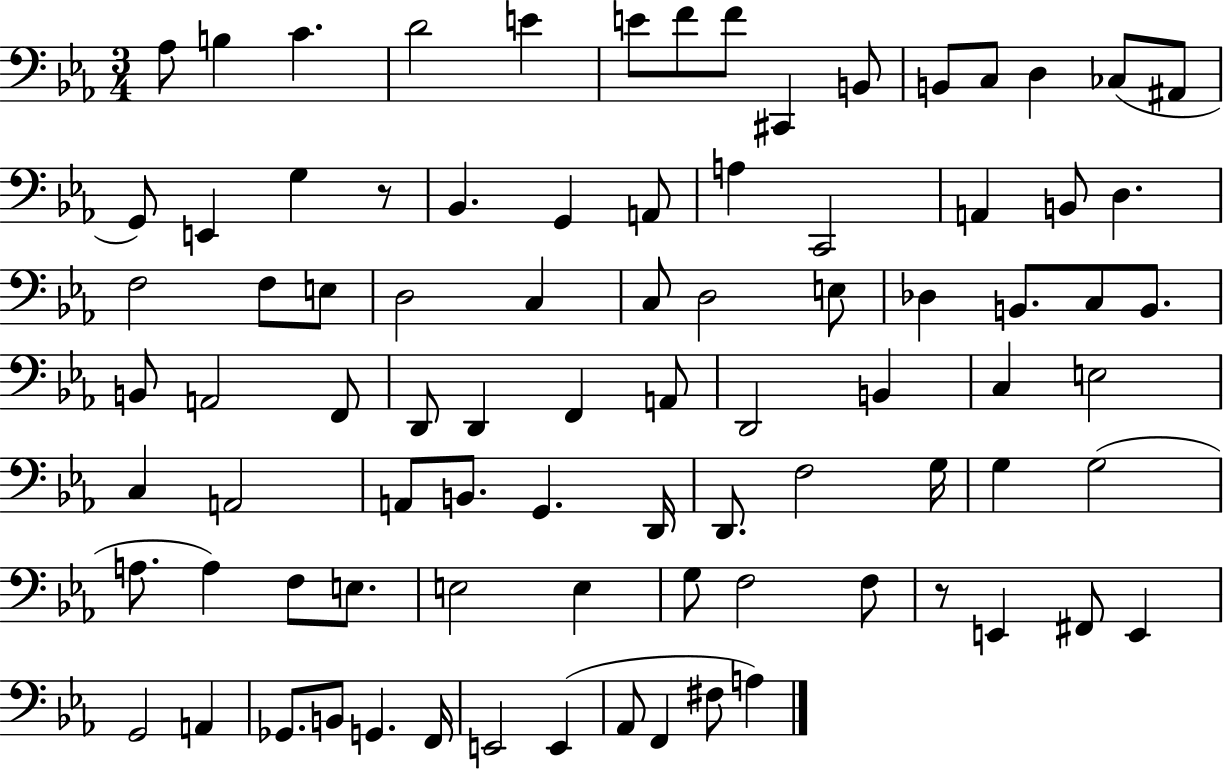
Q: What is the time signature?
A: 3/4